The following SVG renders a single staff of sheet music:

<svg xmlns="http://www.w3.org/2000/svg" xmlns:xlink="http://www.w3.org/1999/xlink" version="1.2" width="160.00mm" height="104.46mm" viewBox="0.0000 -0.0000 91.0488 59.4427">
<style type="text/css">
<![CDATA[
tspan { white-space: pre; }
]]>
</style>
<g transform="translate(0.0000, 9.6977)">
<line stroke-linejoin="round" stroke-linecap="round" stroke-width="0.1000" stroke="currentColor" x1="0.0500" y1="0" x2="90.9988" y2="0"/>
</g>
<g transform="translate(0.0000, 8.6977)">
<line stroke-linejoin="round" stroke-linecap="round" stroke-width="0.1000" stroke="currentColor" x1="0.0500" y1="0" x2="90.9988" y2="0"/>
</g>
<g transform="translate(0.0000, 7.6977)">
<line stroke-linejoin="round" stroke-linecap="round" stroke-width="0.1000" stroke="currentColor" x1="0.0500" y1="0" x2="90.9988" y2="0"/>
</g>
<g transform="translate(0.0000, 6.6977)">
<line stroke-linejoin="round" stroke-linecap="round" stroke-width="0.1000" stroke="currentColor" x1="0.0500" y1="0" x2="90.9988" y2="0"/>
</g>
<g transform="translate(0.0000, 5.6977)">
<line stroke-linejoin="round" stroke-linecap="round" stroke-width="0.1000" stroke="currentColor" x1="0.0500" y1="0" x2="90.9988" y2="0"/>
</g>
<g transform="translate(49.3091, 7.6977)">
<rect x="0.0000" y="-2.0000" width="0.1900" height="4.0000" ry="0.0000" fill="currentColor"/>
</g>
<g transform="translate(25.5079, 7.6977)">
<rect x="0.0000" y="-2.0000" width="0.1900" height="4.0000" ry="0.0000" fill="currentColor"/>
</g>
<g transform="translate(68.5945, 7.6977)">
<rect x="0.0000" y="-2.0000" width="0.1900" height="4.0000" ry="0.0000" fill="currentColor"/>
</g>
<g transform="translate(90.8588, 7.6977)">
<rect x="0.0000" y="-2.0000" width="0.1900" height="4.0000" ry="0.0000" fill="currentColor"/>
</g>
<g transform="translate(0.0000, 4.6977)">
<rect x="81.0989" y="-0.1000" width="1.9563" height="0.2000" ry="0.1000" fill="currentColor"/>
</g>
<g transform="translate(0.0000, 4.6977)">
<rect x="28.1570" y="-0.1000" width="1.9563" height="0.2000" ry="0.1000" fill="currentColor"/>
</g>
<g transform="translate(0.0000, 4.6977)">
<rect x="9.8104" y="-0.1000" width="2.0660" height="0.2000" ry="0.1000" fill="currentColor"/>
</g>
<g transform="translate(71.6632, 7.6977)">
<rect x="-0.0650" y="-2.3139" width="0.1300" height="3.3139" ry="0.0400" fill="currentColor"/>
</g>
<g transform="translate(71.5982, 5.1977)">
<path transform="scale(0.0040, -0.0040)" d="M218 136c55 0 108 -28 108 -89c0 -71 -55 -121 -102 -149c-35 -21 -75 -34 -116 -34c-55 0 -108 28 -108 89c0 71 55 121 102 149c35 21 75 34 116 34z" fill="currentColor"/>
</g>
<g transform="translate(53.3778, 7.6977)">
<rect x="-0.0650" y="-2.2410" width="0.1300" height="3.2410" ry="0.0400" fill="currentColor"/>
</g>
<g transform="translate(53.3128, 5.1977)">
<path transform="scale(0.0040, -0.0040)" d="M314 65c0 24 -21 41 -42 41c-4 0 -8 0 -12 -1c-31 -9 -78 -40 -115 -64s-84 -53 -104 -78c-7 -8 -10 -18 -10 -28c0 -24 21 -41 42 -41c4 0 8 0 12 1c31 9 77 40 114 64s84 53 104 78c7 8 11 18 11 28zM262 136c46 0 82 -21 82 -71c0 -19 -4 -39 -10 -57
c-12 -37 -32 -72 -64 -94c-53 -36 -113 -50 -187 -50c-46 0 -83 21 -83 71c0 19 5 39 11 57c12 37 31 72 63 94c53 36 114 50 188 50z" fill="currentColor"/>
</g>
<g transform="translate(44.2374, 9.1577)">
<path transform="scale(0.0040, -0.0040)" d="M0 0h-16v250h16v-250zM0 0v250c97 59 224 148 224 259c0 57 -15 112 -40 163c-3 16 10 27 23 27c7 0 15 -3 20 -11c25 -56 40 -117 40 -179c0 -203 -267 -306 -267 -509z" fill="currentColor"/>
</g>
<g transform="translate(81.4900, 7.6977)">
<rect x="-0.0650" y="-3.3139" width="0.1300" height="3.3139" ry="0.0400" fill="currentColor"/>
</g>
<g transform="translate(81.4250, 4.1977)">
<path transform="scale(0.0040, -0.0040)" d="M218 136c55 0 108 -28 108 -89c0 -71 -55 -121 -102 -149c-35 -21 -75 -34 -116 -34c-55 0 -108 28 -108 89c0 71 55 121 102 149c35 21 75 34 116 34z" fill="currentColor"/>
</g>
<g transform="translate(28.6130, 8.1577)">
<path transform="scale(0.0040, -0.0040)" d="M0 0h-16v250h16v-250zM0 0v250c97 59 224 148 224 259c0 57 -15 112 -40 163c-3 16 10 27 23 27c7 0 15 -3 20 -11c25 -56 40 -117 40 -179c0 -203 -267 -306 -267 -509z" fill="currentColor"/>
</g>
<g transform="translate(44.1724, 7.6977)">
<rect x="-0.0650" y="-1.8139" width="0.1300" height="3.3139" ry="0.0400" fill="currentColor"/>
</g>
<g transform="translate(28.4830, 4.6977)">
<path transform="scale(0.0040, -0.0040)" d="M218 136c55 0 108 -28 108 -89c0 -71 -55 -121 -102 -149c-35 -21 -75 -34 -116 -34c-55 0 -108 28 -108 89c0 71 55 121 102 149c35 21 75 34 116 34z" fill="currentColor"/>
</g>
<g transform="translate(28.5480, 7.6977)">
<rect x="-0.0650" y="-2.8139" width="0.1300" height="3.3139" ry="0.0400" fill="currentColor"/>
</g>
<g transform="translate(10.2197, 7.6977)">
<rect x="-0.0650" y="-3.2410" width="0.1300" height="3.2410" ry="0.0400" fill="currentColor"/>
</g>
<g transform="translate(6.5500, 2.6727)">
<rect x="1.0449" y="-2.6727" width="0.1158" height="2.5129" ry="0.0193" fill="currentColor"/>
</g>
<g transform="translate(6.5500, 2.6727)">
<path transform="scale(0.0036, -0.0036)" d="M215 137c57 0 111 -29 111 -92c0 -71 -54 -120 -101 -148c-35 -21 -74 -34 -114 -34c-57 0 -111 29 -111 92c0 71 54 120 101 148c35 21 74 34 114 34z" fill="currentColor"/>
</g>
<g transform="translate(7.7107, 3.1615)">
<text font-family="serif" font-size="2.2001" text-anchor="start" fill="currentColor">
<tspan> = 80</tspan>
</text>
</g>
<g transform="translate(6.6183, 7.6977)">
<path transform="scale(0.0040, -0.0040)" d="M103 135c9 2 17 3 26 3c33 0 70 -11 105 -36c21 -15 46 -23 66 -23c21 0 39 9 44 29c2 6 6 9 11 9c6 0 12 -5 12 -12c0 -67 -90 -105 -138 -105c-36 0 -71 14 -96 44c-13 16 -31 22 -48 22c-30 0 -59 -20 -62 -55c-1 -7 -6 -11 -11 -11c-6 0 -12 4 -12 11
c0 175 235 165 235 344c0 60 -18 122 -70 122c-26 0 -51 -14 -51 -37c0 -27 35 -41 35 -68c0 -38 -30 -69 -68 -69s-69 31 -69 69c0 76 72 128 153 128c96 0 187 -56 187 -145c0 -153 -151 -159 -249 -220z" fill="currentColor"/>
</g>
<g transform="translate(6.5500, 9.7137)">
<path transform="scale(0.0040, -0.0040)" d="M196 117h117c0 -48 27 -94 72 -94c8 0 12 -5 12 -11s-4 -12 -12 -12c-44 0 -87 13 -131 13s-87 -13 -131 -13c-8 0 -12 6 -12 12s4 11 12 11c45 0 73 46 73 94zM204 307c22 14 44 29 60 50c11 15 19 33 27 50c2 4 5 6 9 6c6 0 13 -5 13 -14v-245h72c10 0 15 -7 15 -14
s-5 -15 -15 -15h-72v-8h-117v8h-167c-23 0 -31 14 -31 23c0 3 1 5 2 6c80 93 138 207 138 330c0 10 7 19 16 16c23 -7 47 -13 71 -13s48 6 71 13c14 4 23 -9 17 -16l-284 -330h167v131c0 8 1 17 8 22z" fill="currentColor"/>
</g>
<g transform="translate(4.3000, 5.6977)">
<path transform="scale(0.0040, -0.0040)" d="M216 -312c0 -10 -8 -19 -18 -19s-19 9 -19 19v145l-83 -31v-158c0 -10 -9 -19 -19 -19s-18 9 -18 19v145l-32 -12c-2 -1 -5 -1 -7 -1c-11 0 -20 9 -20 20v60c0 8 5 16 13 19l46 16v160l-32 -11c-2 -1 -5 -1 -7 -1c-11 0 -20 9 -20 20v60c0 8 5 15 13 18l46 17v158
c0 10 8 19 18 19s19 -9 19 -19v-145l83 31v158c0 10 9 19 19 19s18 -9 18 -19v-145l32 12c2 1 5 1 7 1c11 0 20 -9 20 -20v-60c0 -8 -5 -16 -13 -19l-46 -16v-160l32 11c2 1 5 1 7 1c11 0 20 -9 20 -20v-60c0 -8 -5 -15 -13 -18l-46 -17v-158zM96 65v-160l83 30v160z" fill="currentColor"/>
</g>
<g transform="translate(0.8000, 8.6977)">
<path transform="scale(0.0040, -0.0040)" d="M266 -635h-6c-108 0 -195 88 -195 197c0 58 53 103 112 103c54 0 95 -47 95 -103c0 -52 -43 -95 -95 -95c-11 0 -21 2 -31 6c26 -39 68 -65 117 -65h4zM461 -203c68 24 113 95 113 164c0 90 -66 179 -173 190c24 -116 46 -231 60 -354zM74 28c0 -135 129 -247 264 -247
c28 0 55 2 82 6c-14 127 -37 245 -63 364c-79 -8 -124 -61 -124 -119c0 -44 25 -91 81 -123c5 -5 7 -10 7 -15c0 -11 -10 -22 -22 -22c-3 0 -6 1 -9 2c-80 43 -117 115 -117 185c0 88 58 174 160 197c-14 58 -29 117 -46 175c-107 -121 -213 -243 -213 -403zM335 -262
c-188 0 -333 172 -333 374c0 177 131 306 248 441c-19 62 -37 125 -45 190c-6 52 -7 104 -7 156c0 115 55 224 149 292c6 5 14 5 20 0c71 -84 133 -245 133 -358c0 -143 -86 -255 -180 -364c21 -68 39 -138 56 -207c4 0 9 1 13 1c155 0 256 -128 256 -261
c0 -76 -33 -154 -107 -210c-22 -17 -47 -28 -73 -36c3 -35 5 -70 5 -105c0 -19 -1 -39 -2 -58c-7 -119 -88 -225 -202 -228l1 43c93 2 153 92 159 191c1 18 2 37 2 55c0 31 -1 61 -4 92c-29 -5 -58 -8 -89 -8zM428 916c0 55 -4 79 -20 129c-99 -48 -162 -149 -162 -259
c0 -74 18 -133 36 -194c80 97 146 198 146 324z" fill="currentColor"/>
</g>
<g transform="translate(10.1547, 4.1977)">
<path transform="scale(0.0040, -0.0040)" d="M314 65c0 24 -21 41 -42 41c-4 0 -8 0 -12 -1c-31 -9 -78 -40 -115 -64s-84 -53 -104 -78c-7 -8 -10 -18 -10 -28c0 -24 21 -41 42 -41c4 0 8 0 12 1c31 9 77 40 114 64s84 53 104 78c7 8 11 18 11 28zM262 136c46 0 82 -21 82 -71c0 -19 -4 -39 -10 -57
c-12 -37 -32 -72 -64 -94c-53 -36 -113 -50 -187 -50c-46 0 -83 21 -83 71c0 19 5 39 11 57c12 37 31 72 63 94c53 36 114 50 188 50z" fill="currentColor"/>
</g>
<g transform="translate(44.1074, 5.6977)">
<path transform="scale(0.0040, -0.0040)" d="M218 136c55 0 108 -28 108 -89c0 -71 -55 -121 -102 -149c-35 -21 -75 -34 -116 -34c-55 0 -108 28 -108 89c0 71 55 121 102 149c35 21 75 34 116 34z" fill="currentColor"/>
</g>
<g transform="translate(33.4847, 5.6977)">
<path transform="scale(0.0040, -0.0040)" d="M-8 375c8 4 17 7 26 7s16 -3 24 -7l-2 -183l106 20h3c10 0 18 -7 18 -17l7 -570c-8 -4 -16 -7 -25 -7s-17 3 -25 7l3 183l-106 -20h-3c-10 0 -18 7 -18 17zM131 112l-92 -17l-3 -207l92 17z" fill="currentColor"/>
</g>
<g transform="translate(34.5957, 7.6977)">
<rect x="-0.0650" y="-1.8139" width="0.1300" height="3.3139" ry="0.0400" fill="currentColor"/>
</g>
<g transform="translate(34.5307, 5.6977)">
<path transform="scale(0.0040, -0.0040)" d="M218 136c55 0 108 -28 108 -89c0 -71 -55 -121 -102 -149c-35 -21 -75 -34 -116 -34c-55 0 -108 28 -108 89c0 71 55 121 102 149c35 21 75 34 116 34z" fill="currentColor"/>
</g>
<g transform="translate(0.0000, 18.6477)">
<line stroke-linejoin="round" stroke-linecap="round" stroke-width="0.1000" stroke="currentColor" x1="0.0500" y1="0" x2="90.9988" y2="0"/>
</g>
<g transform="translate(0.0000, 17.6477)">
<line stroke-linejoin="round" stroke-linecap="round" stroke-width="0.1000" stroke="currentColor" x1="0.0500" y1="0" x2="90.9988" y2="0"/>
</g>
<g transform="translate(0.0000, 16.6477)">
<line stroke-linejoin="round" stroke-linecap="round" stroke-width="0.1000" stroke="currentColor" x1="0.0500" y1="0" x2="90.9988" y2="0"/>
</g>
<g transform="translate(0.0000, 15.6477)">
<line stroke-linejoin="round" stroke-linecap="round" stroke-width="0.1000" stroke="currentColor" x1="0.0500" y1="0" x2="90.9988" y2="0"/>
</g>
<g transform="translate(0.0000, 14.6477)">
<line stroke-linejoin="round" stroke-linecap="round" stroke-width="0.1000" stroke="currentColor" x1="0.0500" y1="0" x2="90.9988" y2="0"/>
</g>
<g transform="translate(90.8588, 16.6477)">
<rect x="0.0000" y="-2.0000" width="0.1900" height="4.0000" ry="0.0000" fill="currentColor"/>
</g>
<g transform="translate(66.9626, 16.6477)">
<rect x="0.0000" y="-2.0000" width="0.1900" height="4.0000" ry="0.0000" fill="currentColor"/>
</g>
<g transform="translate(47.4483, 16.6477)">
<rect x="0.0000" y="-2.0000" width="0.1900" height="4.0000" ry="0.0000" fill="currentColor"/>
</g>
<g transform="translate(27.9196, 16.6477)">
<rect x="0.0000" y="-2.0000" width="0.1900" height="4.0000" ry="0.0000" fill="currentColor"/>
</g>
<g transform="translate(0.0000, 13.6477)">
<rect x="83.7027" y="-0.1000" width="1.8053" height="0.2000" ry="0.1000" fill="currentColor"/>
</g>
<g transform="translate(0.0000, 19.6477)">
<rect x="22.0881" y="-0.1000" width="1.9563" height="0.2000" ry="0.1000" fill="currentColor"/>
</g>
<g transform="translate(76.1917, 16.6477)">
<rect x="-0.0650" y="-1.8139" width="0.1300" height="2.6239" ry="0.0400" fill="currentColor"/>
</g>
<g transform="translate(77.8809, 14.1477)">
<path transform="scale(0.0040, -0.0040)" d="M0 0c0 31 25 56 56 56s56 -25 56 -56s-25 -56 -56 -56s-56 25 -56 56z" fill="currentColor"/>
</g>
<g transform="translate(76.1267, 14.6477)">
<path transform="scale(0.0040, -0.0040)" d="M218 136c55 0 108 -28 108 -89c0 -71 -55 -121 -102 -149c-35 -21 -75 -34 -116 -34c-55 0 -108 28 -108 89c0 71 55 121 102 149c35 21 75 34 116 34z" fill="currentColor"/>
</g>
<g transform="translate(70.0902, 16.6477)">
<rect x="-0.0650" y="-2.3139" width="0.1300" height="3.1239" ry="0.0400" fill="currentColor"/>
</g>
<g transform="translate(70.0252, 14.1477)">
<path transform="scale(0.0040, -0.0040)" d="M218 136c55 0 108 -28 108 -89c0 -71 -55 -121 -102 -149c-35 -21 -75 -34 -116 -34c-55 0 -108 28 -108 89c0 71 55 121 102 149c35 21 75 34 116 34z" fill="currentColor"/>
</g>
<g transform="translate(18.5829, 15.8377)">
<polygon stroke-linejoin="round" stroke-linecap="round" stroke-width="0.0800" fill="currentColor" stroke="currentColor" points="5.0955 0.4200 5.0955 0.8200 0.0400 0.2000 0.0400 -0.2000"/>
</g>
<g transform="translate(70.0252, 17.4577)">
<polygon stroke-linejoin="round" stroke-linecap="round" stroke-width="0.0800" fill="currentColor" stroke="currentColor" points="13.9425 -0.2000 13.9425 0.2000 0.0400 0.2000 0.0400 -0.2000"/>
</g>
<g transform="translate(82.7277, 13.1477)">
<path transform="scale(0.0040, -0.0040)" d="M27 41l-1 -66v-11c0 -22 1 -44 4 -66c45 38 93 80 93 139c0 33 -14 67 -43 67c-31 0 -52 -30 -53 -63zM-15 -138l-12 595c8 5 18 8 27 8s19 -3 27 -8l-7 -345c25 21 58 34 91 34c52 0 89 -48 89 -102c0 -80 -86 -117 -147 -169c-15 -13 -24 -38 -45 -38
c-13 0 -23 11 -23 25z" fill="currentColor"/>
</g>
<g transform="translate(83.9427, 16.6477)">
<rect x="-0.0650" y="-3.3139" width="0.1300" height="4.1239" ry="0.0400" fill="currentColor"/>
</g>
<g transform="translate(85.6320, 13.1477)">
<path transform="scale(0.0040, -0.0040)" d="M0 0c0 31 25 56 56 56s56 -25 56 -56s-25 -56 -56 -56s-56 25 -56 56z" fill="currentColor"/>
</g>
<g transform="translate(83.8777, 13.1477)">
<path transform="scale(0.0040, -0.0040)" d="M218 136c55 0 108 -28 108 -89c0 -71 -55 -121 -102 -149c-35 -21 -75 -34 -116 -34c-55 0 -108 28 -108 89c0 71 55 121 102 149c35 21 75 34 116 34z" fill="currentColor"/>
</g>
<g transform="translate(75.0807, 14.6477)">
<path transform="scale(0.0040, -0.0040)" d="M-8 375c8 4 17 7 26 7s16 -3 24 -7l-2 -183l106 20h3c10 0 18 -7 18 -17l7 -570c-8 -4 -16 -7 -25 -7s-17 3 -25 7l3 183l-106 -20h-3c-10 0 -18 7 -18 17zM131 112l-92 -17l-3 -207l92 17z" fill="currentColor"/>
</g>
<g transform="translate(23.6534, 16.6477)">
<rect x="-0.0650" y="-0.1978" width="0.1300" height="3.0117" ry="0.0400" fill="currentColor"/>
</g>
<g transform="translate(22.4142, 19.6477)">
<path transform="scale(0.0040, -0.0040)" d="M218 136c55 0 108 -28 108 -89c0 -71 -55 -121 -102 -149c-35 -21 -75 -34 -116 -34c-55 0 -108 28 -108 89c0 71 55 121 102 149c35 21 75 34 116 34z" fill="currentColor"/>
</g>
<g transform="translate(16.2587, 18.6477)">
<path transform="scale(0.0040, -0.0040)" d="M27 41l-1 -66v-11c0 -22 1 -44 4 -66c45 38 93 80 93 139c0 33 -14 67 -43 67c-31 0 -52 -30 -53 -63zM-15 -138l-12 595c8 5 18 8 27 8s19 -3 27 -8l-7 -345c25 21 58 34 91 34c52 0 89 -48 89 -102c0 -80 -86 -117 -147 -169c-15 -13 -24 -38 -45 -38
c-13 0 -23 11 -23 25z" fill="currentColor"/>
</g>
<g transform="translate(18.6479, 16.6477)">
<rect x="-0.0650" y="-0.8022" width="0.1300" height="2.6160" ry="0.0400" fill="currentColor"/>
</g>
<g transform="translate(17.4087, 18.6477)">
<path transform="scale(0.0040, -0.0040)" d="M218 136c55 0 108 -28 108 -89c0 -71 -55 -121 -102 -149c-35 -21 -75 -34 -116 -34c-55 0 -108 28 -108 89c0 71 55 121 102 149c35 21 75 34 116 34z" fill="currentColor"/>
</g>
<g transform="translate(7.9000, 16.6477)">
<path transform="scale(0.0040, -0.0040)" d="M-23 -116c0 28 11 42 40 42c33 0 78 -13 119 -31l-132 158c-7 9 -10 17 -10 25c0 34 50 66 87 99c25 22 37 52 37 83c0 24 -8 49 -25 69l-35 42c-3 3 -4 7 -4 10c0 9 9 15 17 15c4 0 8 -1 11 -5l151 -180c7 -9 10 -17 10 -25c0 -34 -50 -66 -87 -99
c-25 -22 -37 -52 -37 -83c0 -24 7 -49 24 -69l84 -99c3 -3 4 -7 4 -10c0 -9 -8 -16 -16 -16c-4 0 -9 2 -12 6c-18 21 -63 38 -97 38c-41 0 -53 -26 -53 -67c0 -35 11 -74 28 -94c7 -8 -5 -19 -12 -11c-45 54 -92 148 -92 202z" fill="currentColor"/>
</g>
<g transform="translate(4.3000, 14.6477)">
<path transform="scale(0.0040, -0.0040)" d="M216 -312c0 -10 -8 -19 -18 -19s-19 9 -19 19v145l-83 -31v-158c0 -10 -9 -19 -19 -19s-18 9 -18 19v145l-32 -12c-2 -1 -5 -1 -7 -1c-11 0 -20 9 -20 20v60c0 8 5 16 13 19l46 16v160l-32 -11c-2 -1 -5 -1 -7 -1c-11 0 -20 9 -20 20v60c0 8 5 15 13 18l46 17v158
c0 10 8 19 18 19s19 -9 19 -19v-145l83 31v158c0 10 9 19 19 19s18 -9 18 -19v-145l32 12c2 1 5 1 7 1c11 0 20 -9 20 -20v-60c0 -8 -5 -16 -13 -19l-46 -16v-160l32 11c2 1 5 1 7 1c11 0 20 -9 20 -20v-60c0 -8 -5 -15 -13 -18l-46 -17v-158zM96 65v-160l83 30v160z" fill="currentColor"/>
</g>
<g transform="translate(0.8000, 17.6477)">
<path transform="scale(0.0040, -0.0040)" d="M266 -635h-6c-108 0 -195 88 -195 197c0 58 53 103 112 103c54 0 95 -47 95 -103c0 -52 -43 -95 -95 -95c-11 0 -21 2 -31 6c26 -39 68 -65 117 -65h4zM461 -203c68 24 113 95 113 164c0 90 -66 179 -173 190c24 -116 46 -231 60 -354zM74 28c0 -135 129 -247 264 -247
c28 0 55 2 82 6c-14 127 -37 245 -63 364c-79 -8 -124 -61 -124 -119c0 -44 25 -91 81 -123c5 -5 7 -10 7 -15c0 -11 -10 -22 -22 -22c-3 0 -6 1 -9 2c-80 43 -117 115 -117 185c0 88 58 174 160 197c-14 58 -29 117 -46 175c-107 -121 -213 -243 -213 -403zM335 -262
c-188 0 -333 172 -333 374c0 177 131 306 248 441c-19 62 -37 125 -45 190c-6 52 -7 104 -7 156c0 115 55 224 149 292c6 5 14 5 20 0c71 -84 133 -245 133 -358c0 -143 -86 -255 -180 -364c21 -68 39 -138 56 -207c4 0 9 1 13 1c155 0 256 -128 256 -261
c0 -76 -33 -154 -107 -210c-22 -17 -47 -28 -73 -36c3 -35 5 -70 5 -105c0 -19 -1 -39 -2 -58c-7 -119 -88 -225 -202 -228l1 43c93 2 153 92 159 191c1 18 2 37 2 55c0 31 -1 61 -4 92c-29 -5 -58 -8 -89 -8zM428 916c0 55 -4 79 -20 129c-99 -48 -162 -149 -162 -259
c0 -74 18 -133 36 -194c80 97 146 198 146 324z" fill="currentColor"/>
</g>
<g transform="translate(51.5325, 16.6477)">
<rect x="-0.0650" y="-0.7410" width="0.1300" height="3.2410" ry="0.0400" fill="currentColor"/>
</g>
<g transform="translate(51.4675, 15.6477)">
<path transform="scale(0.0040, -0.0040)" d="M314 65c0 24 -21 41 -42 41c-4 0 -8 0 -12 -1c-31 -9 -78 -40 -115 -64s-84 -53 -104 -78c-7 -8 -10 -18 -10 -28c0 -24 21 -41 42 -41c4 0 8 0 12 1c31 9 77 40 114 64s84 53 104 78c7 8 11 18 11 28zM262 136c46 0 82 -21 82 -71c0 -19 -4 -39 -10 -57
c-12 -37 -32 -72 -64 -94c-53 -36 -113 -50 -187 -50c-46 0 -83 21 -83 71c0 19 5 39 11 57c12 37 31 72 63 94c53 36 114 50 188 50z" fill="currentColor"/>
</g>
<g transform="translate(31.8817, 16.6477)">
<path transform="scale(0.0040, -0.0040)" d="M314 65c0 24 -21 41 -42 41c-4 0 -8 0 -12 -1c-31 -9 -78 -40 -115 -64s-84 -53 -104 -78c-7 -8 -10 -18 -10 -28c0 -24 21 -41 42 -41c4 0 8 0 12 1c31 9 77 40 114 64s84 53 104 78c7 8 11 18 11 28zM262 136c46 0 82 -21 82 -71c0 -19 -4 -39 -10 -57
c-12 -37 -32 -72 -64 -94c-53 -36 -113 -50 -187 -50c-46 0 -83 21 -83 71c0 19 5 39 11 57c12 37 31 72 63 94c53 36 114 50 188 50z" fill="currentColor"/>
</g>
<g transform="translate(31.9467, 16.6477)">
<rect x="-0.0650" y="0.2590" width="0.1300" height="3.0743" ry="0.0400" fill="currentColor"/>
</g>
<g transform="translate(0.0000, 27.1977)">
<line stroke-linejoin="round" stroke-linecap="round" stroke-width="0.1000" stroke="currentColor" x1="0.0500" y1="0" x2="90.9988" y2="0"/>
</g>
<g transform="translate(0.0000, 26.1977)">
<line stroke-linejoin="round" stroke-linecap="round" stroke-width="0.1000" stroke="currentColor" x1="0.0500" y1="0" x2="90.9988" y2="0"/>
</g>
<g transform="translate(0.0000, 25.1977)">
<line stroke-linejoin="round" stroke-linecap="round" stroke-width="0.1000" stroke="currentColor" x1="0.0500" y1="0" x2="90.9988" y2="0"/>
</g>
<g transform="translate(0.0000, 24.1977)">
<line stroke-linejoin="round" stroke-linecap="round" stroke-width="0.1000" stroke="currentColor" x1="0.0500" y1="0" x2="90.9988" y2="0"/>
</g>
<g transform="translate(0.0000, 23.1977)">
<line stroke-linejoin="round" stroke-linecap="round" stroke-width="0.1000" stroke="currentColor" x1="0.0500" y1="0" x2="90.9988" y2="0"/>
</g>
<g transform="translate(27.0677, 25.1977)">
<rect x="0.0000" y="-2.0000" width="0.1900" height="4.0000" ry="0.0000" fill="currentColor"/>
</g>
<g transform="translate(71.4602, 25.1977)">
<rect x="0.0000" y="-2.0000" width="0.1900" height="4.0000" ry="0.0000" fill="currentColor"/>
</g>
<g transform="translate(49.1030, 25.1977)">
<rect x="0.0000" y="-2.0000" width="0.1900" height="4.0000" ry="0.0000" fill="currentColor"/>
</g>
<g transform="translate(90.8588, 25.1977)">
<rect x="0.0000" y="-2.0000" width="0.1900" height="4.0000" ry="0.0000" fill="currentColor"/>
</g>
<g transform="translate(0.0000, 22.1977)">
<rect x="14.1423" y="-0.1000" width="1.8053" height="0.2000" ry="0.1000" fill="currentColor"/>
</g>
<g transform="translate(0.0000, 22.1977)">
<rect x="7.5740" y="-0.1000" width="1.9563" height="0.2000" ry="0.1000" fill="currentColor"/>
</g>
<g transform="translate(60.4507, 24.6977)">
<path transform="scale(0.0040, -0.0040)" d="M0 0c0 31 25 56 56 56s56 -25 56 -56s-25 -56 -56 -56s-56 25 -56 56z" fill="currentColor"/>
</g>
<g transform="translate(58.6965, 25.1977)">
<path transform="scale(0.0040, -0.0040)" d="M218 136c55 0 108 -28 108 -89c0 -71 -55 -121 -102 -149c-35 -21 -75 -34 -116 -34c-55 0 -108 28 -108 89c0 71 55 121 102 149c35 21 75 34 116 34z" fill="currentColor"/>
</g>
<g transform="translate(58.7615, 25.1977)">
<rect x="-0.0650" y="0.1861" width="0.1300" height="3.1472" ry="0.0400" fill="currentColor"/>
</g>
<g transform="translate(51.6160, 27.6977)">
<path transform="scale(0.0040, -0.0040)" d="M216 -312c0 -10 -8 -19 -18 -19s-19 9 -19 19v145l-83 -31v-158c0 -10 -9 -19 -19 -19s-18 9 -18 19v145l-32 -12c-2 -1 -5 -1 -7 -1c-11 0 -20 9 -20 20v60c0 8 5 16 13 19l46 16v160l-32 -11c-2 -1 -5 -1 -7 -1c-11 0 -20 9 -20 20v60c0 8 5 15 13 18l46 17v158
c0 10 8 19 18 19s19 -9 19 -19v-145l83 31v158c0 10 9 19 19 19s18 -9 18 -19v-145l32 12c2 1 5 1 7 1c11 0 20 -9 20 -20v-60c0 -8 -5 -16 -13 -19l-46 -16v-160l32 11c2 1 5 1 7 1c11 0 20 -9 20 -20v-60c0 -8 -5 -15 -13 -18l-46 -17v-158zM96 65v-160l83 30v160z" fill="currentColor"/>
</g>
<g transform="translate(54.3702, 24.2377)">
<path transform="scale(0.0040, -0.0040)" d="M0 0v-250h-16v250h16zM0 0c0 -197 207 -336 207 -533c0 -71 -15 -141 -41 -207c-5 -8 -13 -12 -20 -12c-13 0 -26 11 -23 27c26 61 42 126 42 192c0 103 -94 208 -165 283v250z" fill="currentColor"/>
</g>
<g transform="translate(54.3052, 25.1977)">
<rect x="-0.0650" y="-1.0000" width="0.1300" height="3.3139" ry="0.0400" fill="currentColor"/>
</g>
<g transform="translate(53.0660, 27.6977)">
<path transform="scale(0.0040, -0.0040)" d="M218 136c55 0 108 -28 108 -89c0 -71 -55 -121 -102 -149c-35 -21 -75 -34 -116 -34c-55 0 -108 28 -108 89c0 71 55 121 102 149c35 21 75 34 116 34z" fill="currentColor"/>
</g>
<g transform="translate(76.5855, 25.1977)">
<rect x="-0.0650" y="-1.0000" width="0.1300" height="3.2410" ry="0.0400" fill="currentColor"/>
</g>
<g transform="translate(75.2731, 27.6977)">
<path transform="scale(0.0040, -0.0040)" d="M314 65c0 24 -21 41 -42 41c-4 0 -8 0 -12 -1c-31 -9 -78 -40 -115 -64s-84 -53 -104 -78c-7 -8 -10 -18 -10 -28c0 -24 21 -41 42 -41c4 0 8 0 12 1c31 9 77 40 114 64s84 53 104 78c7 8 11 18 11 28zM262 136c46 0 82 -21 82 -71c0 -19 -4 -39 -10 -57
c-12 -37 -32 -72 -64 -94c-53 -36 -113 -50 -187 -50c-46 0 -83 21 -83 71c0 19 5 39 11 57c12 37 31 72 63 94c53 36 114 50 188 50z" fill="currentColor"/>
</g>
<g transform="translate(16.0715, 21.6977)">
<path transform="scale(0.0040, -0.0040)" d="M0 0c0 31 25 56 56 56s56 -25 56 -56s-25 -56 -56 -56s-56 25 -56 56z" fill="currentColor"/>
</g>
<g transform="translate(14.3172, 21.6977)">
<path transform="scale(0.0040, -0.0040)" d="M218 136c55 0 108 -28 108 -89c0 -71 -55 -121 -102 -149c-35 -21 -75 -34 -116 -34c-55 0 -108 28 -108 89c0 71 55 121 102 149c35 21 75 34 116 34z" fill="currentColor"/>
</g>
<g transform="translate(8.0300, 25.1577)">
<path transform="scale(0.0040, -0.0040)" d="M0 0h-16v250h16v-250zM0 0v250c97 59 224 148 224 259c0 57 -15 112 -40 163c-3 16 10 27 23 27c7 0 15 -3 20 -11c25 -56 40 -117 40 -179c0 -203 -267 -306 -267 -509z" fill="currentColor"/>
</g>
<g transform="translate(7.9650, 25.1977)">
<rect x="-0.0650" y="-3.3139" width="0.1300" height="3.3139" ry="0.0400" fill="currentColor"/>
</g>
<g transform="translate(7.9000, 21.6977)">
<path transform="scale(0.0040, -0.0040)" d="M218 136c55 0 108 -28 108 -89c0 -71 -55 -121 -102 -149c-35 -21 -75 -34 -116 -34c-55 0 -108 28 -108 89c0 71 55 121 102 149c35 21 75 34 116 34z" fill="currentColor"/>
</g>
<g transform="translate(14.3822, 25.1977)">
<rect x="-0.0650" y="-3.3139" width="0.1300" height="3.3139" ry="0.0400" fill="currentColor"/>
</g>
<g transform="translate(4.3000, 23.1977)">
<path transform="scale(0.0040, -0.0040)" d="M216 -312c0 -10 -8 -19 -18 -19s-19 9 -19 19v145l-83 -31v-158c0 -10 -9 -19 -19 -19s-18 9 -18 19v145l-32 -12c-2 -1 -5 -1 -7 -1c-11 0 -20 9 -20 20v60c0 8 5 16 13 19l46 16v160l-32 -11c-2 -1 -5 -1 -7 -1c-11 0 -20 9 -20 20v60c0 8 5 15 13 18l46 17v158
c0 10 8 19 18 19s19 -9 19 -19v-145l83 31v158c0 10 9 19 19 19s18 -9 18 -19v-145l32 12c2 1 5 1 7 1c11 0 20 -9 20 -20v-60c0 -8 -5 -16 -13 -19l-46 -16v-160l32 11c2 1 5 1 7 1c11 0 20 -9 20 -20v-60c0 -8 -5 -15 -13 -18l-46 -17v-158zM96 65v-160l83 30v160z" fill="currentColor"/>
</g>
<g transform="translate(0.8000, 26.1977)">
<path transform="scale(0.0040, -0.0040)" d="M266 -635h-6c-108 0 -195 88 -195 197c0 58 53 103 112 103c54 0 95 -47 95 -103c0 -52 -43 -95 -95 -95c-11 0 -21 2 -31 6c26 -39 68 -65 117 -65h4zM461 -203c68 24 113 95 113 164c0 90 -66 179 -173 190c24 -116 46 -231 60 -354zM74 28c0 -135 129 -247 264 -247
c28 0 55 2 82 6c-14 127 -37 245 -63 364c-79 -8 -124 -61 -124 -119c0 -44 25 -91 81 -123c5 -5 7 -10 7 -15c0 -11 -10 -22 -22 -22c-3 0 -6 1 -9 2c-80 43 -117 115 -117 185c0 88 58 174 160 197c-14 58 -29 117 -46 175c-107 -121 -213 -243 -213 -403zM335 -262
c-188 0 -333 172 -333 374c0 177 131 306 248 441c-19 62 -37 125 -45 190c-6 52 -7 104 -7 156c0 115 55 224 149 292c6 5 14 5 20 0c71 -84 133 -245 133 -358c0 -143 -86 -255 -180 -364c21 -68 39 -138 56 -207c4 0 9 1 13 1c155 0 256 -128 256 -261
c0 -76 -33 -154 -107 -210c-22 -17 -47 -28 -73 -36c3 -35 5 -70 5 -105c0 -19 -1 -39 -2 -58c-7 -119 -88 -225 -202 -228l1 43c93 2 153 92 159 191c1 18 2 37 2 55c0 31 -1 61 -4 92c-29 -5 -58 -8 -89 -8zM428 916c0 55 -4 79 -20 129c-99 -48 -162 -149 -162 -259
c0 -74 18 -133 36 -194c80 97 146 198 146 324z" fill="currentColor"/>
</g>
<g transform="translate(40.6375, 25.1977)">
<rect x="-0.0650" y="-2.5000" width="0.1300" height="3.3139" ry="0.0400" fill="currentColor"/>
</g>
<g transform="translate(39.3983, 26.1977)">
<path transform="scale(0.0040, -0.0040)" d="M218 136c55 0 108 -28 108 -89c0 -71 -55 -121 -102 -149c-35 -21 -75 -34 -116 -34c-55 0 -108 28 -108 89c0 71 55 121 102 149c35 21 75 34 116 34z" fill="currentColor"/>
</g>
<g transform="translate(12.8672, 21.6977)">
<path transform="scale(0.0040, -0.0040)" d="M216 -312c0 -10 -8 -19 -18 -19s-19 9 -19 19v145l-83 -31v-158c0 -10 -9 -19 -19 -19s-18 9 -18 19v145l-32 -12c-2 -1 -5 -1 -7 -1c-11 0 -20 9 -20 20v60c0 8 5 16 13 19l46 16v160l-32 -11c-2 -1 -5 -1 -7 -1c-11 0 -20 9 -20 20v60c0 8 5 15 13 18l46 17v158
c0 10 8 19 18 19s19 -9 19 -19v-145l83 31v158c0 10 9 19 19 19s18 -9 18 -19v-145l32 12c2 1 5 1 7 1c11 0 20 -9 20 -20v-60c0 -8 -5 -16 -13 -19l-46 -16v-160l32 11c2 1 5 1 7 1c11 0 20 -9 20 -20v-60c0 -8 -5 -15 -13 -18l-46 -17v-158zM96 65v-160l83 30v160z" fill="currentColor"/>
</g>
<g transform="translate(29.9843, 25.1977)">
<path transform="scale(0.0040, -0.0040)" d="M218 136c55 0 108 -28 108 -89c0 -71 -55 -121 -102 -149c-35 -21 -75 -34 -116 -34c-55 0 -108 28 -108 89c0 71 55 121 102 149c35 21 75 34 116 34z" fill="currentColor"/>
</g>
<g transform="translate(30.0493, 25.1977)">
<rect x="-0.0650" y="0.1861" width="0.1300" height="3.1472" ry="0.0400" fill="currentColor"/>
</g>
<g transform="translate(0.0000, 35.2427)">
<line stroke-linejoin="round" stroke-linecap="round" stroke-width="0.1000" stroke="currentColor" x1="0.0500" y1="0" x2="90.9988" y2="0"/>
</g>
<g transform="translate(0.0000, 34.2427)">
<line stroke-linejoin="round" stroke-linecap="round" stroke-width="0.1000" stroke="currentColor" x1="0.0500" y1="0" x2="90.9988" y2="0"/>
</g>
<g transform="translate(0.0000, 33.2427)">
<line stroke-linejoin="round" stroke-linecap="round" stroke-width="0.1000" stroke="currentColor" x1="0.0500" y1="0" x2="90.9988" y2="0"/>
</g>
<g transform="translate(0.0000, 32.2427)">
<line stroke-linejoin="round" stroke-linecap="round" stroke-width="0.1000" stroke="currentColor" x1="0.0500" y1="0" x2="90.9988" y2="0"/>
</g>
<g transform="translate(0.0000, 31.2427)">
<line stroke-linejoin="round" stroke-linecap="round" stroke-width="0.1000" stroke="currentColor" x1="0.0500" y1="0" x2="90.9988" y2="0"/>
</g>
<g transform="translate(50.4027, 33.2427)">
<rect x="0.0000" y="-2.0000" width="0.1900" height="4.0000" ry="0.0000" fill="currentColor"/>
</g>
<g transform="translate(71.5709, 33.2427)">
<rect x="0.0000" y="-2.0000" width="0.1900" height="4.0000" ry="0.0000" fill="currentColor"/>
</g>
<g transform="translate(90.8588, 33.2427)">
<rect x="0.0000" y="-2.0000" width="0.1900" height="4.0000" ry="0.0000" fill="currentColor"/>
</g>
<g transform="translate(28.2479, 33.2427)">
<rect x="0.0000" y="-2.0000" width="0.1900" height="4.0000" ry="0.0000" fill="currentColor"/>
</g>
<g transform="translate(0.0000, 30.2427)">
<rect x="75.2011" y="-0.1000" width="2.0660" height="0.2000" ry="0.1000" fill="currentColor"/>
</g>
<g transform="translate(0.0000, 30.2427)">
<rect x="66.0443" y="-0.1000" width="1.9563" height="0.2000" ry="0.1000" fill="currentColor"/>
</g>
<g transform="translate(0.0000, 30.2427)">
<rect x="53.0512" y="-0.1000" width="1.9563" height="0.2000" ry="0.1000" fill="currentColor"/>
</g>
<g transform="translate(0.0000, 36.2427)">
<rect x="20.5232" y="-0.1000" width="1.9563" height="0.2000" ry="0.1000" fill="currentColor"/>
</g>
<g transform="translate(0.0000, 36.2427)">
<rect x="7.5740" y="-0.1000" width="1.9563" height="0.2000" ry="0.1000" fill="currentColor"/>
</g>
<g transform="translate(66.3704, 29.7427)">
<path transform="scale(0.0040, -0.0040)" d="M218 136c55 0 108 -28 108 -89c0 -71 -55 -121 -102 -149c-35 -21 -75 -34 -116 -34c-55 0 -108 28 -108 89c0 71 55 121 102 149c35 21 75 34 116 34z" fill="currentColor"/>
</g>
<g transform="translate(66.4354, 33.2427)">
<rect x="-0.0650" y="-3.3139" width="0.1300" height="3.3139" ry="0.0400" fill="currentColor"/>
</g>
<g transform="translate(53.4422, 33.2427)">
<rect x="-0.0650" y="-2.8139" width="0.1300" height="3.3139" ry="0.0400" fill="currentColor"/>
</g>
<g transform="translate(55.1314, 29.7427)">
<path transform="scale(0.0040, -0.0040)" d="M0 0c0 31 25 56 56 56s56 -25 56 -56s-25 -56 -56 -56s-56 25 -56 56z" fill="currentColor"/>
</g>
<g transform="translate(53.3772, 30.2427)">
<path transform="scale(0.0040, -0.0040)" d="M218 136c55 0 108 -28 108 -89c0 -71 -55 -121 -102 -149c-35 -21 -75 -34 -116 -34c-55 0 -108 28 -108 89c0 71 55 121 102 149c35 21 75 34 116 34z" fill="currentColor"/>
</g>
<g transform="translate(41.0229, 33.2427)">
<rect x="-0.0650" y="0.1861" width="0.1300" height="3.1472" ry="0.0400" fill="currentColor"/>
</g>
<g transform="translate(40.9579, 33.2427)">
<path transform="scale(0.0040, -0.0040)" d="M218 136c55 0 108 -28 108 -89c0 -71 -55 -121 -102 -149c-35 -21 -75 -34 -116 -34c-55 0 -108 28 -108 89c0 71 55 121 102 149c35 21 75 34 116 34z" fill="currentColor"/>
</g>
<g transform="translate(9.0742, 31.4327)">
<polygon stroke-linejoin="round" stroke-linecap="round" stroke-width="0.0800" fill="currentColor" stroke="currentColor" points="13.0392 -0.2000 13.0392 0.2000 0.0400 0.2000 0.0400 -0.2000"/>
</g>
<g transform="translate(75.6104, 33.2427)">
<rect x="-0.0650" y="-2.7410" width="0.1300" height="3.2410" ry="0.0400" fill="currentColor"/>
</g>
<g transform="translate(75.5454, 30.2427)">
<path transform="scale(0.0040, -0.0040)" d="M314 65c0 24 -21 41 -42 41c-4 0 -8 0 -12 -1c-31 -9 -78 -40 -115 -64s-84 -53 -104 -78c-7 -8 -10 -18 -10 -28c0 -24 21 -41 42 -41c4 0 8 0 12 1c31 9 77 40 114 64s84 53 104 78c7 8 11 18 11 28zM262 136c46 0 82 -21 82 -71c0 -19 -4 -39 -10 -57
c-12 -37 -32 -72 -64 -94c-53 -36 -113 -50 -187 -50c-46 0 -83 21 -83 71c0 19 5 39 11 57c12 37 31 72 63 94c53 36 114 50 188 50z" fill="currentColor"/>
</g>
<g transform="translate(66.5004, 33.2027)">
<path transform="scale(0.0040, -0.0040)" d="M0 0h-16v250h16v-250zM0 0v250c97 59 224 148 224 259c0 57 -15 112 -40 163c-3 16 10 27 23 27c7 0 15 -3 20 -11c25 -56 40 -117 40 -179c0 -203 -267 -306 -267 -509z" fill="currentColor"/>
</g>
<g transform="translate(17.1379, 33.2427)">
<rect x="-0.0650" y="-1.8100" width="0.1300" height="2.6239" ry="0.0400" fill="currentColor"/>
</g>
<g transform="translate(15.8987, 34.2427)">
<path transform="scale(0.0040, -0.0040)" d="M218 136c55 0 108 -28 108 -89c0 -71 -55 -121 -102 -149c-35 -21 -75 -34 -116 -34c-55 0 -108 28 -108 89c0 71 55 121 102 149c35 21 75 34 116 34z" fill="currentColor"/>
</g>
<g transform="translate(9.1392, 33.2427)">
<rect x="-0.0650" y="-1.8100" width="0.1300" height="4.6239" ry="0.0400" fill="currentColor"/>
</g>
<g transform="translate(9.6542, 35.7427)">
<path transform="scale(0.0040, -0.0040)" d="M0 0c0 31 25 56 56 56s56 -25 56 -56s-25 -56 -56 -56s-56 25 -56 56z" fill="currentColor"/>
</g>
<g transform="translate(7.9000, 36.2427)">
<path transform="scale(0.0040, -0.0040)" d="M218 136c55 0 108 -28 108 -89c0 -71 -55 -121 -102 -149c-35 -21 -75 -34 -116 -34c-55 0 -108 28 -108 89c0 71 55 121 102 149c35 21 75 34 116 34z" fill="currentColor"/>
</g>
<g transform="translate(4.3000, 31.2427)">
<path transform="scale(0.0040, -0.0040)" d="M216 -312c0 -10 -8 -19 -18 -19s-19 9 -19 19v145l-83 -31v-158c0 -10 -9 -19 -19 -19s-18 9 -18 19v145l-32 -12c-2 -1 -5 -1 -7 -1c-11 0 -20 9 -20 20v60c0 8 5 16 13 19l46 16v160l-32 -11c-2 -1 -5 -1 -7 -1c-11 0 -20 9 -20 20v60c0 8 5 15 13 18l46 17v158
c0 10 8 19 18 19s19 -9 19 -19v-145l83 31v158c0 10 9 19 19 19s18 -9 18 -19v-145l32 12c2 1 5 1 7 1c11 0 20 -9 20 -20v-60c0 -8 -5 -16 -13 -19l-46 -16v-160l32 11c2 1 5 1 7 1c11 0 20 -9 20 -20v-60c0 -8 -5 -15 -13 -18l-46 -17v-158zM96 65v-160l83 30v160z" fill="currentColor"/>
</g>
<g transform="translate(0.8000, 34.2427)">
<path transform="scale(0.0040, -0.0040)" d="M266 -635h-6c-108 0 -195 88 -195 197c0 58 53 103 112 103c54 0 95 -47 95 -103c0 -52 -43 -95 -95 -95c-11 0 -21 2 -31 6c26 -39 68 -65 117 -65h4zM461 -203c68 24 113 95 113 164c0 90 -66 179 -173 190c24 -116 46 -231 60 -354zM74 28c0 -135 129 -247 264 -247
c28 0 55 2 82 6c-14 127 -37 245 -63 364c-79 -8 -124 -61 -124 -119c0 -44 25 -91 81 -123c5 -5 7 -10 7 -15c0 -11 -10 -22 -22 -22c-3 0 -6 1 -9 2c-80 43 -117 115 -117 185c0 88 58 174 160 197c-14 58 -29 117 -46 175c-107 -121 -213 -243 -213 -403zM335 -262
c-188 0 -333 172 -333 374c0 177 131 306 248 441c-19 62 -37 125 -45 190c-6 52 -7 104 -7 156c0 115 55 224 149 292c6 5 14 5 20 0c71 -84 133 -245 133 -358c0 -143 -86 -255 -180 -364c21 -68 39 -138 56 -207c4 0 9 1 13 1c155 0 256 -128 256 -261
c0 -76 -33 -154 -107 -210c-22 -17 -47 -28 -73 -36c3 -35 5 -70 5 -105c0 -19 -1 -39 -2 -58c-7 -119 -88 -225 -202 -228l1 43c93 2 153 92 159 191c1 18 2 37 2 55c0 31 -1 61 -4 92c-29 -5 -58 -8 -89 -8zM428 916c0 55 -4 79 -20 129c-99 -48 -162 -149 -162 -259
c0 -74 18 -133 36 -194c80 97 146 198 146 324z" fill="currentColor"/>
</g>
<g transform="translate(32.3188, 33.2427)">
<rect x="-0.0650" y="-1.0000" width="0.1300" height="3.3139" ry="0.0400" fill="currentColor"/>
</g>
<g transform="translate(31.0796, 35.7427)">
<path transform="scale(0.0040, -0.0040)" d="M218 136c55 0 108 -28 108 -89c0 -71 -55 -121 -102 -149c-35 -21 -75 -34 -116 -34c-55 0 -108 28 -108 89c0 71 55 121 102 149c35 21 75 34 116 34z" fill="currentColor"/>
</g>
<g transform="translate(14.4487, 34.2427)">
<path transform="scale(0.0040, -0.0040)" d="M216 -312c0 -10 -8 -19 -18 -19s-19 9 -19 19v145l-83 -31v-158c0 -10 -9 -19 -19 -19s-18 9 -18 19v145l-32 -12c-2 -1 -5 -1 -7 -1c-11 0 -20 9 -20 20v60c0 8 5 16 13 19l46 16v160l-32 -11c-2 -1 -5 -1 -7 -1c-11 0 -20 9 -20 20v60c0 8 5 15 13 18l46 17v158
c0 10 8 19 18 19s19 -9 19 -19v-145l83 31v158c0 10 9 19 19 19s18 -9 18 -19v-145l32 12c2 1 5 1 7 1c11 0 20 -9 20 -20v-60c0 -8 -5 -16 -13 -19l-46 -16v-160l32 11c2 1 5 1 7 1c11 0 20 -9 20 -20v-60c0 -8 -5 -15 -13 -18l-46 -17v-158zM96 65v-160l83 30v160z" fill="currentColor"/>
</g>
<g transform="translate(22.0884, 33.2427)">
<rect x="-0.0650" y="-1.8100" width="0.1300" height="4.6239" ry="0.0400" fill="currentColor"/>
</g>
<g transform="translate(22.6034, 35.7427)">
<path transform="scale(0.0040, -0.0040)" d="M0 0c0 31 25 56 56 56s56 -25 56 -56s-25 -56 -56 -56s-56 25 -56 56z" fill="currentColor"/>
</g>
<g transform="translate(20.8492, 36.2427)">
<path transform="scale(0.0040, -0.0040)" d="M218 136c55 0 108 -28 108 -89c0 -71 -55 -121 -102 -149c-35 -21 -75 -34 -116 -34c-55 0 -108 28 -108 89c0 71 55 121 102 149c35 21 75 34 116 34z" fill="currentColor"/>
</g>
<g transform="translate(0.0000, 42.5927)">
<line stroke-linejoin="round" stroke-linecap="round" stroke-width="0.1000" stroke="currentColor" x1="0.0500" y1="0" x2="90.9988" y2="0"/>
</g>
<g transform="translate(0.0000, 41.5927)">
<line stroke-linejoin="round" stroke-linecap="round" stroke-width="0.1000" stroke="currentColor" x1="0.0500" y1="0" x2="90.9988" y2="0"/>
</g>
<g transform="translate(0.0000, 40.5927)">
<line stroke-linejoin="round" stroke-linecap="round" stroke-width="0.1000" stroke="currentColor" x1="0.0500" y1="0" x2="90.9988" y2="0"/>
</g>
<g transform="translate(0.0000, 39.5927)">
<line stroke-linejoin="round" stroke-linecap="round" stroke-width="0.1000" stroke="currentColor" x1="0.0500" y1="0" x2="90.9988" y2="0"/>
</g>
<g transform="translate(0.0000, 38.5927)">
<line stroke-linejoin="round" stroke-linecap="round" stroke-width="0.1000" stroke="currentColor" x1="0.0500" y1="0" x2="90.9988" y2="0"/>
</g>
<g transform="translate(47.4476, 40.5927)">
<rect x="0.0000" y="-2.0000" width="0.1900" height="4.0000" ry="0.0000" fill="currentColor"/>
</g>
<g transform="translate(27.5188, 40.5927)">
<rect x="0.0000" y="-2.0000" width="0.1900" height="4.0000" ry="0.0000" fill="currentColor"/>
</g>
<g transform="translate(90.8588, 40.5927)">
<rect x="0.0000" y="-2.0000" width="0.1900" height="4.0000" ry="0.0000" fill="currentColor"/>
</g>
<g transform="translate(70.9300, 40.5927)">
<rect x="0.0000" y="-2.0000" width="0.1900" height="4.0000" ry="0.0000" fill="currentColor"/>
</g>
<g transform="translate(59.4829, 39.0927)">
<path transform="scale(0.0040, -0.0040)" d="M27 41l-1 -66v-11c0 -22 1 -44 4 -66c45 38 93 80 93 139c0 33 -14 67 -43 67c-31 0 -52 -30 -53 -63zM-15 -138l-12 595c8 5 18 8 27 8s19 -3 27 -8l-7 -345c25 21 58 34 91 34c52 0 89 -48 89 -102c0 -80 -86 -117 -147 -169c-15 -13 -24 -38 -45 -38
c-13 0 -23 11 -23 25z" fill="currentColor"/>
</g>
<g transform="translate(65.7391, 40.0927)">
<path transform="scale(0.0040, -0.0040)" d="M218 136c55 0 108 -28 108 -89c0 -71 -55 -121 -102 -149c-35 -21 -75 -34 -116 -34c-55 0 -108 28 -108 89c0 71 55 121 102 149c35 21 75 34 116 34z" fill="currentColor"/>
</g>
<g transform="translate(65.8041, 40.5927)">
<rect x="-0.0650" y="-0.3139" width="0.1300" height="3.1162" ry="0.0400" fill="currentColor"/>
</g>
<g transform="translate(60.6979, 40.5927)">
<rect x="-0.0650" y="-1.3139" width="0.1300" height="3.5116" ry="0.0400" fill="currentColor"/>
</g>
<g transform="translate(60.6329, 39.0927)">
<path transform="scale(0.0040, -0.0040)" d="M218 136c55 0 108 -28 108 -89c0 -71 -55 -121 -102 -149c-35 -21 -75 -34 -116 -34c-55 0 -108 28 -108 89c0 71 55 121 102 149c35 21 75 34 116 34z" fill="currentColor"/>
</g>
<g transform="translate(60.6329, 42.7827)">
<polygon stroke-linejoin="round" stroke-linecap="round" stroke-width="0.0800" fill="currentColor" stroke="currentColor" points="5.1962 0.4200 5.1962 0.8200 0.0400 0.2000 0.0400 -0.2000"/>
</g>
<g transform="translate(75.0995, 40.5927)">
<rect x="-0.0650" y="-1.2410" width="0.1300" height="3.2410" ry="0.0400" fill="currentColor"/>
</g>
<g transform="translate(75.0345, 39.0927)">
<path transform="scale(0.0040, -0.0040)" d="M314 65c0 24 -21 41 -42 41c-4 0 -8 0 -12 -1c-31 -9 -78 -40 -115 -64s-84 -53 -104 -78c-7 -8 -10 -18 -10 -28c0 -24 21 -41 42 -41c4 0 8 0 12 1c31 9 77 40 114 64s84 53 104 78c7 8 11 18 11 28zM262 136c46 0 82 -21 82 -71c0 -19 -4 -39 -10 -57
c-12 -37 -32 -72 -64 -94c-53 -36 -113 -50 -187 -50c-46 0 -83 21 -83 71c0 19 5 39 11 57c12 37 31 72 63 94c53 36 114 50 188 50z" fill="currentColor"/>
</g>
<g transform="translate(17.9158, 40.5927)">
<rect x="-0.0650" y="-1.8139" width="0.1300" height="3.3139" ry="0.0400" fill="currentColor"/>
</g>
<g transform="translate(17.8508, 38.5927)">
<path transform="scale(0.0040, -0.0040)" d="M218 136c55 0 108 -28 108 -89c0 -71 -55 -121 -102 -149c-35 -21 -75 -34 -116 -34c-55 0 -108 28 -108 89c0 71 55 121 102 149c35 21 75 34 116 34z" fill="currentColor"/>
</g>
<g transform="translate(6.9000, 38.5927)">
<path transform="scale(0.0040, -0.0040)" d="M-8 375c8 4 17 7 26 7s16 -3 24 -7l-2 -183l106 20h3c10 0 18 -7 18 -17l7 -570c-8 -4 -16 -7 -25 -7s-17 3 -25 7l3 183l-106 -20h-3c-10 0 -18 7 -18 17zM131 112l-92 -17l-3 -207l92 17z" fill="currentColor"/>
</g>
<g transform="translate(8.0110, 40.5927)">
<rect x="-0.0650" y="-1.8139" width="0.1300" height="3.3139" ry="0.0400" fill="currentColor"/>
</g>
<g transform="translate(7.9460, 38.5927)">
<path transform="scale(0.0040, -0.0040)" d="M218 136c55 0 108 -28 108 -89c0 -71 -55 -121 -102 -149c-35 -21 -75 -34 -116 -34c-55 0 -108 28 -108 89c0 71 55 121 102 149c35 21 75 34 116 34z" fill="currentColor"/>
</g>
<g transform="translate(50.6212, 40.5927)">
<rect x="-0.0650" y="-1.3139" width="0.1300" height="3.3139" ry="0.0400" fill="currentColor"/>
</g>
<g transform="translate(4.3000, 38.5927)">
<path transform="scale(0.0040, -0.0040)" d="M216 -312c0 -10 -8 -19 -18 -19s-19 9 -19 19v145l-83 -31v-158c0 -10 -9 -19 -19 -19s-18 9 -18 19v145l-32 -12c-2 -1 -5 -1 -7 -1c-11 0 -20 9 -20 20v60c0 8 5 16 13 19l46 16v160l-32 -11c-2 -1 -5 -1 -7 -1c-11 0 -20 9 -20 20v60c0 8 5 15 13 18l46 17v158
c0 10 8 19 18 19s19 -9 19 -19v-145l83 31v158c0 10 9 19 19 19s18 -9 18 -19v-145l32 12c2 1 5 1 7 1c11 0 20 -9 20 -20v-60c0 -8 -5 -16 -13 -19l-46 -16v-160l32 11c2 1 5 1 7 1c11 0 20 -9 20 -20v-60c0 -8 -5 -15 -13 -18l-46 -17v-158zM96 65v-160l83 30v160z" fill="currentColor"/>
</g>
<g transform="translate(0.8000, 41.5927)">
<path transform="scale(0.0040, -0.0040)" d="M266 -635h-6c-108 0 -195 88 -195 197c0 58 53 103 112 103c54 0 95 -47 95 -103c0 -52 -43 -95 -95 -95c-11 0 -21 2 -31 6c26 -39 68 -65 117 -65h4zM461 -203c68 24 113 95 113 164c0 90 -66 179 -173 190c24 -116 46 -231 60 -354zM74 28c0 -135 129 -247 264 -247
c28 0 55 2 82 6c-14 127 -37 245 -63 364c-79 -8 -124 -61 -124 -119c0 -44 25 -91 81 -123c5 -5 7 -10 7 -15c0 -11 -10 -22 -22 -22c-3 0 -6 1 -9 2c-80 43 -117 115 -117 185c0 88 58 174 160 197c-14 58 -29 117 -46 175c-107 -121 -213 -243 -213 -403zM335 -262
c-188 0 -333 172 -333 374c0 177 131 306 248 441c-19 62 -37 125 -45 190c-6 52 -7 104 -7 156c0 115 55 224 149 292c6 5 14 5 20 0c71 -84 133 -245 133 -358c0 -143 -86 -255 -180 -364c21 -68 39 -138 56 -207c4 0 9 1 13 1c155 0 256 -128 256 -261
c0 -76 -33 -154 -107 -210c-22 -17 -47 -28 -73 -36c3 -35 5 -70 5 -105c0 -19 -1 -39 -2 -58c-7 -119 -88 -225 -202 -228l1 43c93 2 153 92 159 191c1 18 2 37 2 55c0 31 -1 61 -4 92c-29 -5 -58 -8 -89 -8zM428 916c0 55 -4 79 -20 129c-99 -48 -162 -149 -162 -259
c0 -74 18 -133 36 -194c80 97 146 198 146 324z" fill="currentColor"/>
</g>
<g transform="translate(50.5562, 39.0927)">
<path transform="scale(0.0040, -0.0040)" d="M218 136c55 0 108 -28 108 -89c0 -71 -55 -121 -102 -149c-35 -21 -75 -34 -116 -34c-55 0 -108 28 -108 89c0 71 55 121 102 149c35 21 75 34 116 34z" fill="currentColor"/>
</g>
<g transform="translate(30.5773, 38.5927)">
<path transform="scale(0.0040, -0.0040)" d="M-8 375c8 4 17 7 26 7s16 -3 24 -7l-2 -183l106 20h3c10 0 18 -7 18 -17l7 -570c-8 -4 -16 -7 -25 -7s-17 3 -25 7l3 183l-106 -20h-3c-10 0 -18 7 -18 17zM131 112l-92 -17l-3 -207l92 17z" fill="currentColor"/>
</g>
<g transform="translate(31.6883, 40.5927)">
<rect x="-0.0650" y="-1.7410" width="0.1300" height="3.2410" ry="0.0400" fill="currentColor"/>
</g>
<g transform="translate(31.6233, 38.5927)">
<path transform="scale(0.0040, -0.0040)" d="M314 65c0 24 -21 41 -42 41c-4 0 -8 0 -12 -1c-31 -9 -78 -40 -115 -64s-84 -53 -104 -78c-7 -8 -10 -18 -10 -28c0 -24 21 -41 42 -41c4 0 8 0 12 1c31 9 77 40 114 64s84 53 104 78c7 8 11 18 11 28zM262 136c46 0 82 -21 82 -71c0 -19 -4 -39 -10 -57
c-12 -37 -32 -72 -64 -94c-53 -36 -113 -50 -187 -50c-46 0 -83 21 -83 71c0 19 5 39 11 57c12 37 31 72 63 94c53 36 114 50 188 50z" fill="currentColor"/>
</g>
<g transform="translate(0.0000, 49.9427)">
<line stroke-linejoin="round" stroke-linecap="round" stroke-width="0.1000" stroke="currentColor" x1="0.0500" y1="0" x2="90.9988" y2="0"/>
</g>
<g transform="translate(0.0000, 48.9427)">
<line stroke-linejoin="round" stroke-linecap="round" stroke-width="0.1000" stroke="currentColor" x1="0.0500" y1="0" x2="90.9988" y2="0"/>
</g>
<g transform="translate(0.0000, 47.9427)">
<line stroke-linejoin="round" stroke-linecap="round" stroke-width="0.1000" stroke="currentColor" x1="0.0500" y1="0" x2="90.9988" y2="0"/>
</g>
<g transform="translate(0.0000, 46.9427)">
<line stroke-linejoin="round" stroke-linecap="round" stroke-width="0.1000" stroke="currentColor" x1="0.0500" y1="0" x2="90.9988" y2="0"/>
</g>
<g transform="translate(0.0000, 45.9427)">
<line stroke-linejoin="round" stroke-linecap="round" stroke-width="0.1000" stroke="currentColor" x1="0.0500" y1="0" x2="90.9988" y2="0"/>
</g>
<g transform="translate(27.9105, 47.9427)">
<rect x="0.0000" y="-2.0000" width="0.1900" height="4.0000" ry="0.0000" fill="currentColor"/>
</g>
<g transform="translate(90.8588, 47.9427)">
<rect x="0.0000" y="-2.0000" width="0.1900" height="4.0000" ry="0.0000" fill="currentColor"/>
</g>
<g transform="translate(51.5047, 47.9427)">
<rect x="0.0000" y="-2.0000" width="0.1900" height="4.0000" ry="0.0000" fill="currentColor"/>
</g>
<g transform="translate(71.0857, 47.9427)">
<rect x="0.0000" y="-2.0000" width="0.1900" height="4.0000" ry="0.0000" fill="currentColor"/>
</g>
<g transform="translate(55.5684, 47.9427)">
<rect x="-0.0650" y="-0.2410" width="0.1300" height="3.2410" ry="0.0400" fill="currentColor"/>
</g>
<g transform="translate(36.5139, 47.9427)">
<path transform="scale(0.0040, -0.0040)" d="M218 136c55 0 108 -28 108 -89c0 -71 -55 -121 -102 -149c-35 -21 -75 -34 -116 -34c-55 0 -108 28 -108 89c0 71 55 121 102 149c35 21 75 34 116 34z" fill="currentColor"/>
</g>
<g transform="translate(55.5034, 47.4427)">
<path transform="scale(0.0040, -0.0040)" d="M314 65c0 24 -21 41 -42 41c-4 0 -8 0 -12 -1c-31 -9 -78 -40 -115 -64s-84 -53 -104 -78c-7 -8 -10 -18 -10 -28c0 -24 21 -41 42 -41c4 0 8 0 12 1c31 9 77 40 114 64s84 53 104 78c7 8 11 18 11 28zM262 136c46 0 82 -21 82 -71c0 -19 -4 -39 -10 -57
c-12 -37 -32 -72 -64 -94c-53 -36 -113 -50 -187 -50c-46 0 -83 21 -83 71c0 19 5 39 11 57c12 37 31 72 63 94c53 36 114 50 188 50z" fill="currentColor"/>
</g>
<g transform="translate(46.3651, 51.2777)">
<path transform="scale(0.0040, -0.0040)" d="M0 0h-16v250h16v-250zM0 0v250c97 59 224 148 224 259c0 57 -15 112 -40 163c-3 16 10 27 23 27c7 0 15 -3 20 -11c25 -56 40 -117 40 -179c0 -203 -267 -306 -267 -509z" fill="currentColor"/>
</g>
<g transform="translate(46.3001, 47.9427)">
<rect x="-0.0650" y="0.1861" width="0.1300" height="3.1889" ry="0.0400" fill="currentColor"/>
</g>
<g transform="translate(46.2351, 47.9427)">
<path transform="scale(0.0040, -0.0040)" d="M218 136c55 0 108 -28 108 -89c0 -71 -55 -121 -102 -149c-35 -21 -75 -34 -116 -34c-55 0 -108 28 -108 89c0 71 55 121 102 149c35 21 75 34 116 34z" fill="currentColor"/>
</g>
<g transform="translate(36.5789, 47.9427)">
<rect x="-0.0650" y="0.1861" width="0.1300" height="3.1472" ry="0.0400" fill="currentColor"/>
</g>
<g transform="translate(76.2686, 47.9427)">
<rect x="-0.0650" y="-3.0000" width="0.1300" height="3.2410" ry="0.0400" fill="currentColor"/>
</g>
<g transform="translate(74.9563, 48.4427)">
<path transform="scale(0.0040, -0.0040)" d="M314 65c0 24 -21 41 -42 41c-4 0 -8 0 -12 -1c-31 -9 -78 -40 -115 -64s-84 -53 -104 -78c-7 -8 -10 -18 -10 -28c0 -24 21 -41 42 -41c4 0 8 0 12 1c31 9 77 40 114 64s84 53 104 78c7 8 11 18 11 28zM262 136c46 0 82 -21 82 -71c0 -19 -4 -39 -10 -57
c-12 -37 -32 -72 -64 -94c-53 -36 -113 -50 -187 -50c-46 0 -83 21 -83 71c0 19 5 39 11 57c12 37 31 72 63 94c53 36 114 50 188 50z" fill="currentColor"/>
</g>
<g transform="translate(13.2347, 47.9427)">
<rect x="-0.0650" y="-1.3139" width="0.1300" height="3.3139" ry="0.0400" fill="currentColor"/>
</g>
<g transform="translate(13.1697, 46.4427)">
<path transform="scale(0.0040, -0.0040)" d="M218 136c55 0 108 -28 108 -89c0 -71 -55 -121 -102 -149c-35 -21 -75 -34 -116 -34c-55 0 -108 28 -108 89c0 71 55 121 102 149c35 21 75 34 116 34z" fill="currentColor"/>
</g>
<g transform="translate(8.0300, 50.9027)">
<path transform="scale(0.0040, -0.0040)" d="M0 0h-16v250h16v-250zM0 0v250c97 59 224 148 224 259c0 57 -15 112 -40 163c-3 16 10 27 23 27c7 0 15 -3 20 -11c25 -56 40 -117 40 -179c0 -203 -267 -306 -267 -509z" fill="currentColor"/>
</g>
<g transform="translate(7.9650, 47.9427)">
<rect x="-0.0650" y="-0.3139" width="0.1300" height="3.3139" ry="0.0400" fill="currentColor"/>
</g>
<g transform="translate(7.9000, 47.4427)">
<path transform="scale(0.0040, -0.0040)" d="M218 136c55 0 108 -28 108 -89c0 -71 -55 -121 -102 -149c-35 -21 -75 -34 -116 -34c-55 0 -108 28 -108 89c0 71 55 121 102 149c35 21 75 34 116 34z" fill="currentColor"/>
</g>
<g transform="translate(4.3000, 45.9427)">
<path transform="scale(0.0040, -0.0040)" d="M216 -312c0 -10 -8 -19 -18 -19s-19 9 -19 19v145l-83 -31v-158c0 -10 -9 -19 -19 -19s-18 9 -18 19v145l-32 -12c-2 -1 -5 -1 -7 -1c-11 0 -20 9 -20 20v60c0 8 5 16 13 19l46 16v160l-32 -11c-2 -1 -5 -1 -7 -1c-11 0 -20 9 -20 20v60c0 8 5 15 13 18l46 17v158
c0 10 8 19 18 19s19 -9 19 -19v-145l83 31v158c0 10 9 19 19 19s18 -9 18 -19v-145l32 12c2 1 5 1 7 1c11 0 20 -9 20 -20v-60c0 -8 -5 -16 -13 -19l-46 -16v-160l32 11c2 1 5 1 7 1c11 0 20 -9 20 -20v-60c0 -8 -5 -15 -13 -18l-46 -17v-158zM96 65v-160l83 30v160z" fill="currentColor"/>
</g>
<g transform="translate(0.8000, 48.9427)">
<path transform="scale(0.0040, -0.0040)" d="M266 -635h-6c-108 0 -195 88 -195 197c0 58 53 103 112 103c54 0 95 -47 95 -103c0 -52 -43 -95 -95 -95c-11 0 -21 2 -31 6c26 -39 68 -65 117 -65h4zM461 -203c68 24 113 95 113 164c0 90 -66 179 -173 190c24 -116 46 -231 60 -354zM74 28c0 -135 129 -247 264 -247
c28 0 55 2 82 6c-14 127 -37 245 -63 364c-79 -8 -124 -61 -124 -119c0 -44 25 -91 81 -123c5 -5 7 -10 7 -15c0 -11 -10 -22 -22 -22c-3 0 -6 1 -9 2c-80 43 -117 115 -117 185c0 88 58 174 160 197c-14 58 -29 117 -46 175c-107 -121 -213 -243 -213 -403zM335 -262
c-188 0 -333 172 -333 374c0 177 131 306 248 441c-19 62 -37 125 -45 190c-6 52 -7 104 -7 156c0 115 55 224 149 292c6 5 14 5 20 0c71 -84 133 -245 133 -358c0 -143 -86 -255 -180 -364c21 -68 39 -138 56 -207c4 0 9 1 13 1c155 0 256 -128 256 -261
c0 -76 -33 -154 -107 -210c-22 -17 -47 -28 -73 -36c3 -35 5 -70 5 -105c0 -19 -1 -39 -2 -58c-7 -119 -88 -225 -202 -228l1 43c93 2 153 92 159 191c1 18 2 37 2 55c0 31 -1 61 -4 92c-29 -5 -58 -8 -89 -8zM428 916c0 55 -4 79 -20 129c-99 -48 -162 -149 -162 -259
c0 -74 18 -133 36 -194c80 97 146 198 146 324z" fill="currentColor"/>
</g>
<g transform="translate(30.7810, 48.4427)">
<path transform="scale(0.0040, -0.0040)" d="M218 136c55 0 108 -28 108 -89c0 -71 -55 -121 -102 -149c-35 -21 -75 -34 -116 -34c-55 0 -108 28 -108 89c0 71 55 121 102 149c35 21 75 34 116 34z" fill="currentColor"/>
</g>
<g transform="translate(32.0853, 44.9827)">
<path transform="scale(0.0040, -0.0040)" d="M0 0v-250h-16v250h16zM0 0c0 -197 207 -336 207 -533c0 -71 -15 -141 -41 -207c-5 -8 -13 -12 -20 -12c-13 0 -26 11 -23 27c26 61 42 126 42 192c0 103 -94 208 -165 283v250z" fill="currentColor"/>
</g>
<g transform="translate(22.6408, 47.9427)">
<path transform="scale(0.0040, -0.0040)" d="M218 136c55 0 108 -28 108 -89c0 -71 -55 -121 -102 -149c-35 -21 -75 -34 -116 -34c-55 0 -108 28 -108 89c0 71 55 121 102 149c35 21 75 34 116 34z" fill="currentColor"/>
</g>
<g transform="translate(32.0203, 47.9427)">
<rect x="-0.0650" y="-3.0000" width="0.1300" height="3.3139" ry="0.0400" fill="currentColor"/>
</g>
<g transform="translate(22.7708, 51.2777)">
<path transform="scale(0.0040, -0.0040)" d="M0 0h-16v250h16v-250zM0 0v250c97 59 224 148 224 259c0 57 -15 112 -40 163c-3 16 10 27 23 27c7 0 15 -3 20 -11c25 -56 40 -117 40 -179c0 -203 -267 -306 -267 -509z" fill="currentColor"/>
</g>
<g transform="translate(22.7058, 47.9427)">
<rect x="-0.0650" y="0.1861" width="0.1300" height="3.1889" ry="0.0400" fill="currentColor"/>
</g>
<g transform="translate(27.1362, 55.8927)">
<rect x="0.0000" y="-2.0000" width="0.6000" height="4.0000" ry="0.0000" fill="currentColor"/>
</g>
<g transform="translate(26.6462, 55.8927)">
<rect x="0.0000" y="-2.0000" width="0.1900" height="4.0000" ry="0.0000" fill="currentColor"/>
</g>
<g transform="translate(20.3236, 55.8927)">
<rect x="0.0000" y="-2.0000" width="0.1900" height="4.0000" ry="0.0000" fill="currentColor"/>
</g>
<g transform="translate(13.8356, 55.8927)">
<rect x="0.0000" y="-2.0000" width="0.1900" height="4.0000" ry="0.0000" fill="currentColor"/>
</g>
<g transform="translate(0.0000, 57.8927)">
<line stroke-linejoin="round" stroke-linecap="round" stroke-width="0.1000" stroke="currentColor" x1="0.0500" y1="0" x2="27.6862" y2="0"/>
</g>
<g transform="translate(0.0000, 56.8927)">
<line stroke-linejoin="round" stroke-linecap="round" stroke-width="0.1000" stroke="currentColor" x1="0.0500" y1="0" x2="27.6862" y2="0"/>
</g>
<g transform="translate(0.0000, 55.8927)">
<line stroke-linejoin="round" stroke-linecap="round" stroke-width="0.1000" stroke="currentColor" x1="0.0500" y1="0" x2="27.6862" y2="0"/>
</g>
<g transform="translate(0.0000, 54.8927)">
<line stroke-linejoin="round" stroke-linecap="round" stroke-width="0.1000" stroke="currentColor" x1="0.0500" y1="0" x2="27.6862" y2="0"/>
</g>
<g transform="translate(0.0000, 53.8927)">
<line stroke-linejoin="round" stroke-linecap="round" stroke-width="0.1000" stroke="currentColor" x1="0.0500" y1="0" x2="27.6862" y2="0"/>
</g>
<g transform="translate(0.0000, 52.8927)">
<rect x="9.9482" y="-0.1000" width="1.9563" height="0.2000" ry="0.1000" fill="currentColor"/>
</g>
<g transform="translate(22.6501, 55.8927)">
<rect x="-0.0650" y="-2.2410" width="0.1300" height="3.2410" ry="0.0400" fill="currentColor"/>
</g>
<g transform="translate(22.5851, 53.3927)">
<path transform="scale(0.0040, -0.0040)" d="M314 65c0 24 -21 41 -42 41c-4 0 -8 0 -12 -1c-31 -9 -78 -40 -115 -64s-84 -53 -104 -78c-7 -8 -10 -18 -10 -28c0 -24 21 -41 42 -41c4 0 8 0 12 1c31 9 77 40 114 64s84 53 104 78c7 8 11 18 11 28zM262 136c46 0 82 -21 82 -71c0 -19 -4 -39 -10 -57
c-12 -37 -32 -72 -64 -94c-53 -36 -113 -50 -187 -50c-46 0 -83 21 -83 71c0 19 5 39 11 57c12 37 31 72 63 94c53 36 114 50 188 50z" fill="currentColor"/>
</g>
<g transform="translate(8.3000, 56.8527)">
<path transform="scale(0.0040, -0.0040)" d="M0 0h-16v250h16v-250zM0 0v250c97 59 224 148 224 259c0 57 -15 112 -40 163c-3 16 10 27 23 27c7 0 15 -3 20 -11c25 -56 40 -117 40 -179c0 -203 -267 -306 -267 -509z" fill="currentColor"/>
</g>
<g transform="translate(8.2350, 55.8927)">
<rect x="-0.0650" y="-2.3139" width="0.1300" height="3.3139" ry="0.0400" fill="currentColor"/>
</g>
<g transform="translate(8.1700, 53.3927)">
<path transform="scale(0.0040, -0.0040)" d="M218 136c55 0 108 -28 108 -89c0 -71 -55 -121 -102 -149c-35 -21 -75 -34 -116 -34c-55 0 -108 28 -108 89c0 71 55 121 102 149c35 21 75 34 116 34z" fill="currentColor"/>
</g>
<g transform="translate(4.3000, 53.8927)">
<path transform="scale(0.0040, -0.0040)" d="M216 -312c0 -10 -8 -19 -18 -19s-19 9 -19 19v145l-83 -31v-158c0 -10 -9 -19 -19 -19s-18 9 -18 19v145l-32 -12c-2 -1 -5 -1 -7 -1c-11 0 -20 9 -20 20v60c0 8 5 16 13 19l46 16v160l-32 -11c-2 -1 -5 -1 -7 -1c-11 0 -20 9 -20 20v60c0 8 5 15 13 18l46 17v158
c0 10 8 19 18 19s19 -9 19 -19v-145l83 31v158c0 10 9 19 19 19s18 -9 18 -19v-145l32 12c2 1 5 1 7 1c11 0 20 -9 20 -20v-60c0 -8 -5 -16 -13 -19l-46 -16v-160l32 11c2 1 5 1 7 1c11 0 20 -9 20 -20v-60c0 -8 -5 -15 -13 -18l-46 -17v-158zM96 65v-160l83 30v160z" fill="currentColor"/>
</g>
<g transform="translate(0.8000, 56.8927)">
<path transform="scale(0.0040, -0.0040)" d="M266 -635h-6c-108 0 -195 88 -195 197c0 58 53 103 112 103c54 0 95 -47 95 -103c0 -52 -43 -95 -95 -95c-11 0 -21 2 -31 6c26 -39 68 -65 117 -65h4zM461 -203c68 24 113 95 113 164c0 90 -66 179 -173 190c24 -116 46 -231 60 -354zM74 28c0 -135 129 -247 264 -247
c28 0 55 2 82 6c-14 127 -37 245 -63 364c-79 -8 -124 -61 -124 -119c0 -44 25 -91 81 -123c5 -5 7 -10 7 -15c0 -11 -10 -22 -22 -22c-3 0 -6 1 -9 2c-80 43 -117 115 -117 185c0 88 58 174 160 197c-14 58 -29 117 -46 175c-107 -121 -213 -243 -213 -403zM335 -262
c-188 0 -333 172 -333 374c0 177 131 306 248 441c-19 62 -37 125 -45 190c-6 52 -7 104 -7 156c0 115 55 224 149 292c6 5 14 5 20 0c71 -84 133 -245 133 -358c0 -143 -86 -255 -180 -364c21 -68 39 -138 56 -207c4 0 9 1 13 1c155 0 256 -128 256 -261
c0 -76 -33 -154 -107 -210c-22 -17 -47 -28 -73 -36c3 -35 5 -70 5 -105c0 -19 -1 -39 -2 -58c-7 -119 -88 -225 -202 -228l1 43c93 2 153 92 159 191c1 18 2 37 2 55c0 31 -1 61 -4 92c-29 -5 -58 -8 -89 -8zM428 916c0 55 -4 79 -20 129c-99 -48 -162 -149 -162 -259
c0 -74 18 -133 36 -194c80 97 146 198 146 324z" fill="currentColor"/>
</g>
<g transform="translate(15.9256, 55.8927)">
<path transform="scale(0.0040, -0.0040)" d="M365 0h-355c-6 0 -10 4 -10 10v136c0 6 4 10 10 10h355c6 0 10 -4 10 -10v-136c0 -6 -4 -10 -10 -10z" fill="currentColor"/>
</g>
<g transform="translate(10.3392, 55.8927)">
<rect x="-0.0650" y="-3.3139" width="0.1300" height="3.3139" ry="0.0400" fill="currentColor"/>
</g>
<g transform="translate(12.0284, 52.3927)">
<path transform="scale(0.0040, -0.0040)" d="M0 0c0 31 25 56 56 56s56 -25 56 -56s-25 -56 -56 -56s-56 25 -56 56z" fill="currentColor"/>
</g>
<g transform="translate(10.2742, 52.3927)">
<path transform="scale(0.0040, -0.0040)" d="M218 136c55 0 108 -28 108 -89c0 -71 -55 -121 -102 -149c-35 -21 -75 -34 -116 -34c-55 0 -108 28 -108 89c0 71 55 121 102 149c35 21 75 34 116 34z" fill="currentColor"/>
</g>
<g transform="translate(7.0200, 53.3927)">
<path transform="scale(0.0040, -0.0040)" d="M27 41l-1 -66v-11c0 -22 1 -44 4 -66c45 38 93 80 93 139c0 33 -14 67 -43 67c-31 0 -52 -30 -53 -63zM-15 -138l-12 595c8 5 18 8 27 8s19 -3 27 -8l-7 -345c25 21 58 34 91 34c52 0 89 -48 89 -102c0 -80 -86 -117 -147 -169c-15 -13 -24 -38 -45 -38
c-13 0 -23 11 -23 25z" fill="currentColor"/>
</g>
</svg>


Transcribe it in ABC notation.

X:1
T:
M:2/4
L:1/8
Q:1/4=80
K:G
b4 | a =f2 =f | g4 | g2 b2 |
z2 _E C | B4 | d4 | g =f3/2 _b3/2 |
b ^b3 | B2 G2 | ^D B3 | D4 |
C3/2 ^G C3/2 | D2 B2 | a3 b | a4 |
=f2 =f2 | =f4 | e2 _e c | e4 |
c e2 B | A B2 B | c4 | A4 |
_g b3 | z4 | g4 |]